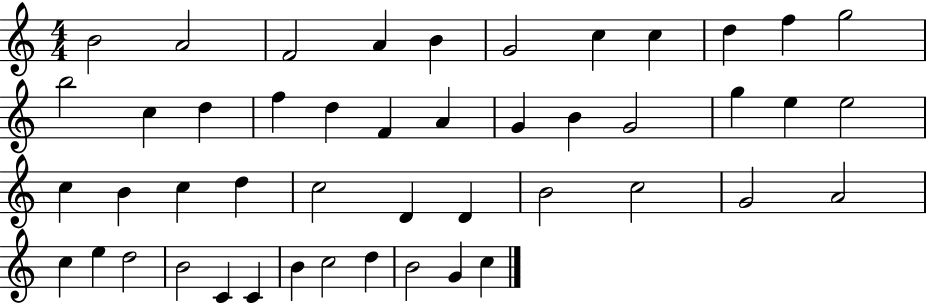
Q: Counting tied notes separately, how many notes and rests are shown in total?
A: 47